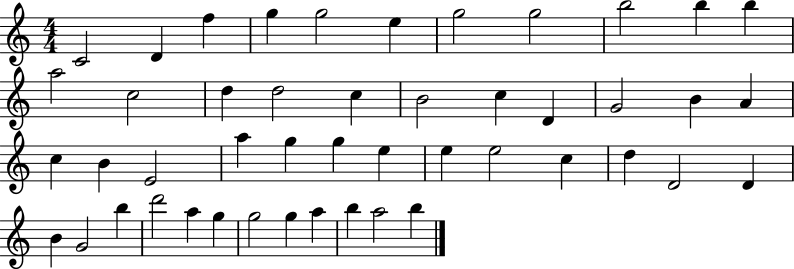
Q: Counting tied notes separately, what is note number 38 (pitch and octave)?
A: B5